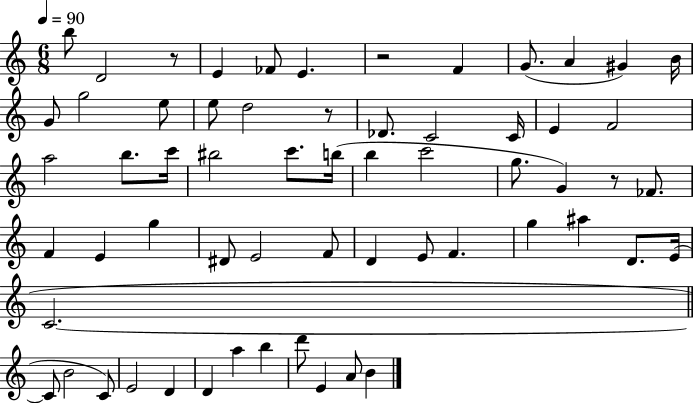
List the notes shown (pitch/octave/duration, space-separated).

B5/e D4/h R/e E4/q Fb4/e E4/q. R/h F4/q G4/e. A4/q G#4/q B4/s G4/e G5/h E5/e E5/e D5/h R/e Db4/e. C4/h C4/s E4/q F4/h A5/h B5/e. C6/s B#5/h C6/e. B5/s B5/q C6/h G5/e. G4/q R/e Fb4/e. F4/q E4/q G5/q D#4/e E4/h F4/e D4/q E4/e F4/q. G5/q A#5/q D4/e. E4/s C4/h. C4/e B4/h C4/e E4/h D4/q D4/q A5/q B5/q D6/e E4/q A4/e B4/q